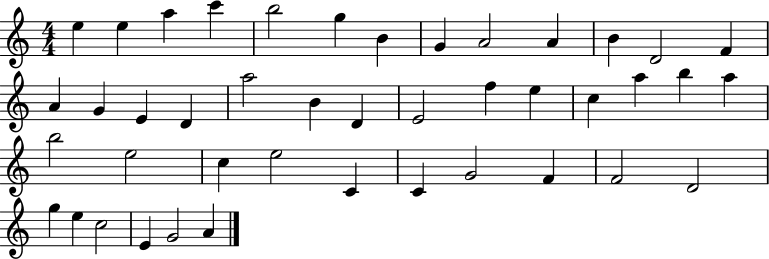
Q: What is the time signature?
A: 4/4